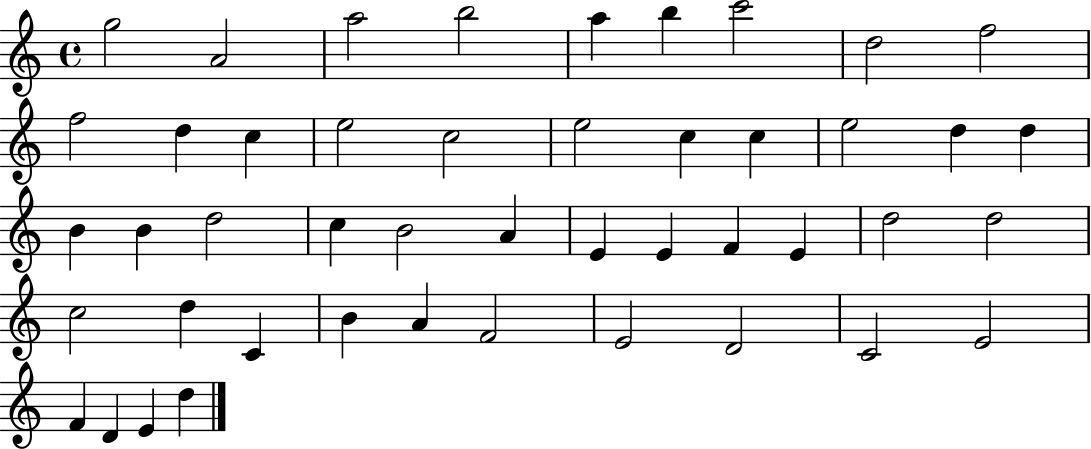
X:1
T:
M:C
L:1/8
K:C
g4 A4 | a4 b4 | a2 b2 c'4 | d4 f4 |
f4 d2 c2 | e4 c4 | e4 c2 c2 | e4 d2 d2 |
B2 B2 d4 | c2 B4 A2 | E2 E2 F2 E2 | d4 d4 |
c4 d2 C2 | B2 A2 F4 | E4 D4 | C4 E4 |
F2 D2 E2 d2 |]